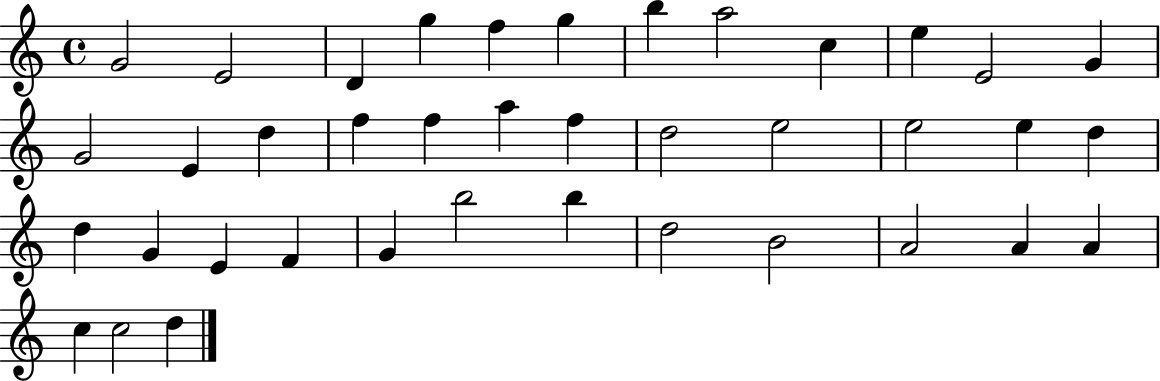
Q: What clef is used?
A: treble